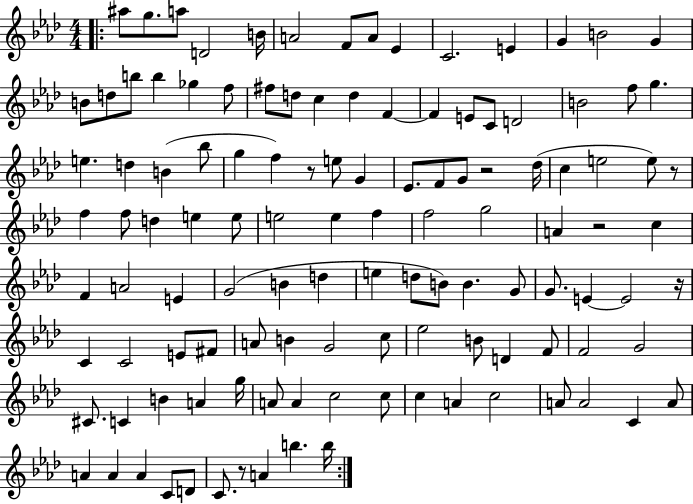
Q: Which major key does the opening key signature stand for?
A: Ab major